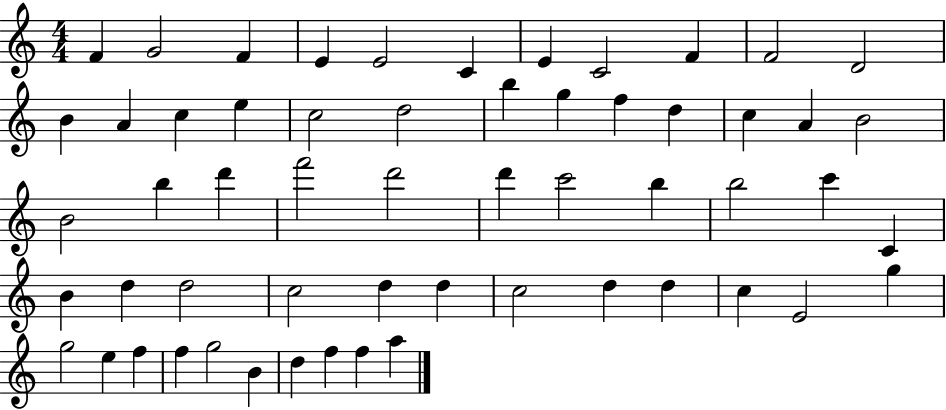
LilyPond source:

{
  \clef treble
  \numericTimeSignature
  \time 4/4
  \key c \major
  f'4 g'2 f'4 | e'4 e'2 c'4 | e'4 c'2 f'4 | f'2 d'2 | \break b'4 a'4 c''4 e''4 | c''2 d''2 | b''4 g''4 f''4 d''4 | c''4 a'4 b'2 | \break b'2 b''4 d'''4 | f'''2 d'''2 | d'''4 c'''2 b''4 | b''2 c'''4 c'4 | \break b'4 d''4 d''2 | c''2 d''4 d''4 | c''2 d''4 d''4 | c''4 e'2 g''4 | \break g''2 e''4 f''4 | f''4 g''2 b'4 | d''4 f''4 f''4 a''4 | \bar "|."
}